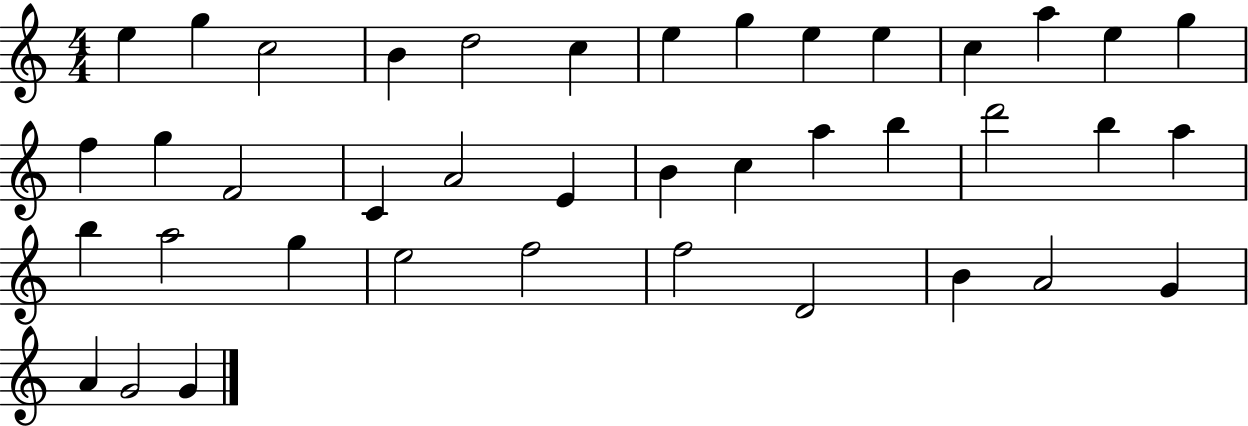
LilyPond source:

{
  \clef treble
  \numericTimeSignature
  \time 4/4
  \key c \major
  e''4 g''4 c''2 | b'4 d''2 c''4 | e''4 g''4 e''4 e''4 | c''4 a''4 e''4 g''4 | \break f''4 g''4 f'2 | c'4 a'2 e'4 | b'4 c''4 a''4 b''4 | d'''2 b''4 a''4 | \break b''4 a''2 g''4 | e''2 f''2 | f''2 d'2 | b'4 a'2 g'4 | \break a'4 g'2 g'4 | \bar "|."
}